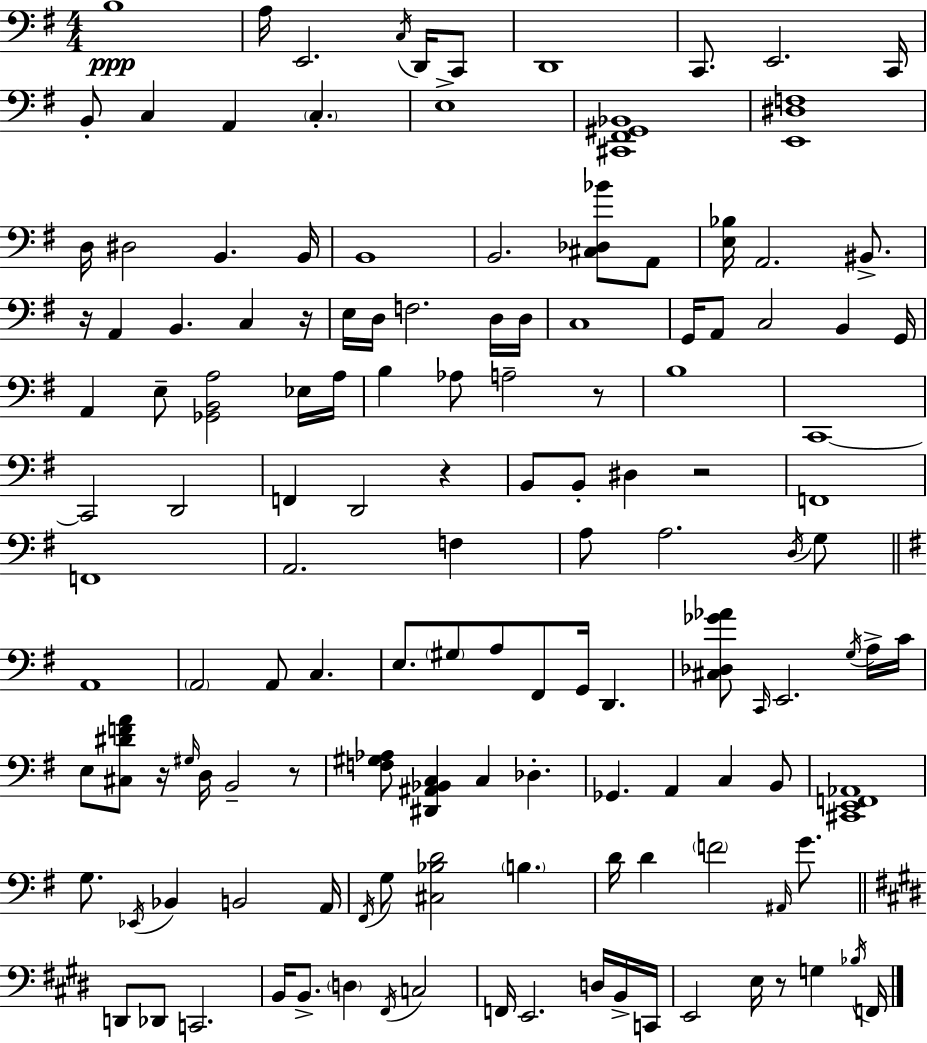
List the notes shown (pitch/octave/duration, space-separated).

B3/w A3/s E2/h. {C3/s} D2/s C2/e D2/w C2/e. E2/h. C2/s B2/e C3/q A2/q C3/q. E3/w [C#2,F#2,G#2,Bb2]/w [E2,D#3,F3]/w D3/s D#3/h B2/q. B2/s B2/w B2/h. [C#3,Db3,Bb4]/e A2/e [E3,Bb3]/s A2/h. B#2/e. R/s A2/q B2/q. C3/q R/s E3/s D3/s F3/h. D3/s D3/s C3/w G2/s A2/e C3/h B2/q G2/s A2/q E3/e [Gb2,B2,A3]/h Eb3/s A3/s B3/q Ab3/e A3/h R/e B3/w C2/w C2/h D2/h F2/q D2/h R/q B2/e B2/e D#3/q R/h F2/w F2/w A2/h. F3/q A3/e A3/h. {D3/s} G3/e A2/w A2/h A2/e C3/q. E3/e. G#3/e A3/e F#2/e G2/s D2/q. [C#3,Db3,Gb4,Ab4]/e {C2/s} E2/h. {G3/s} A3/s C4/s E3/e [C#3,D#4,F4,A4]/e R/s {G#3/s} D3/s B2/h R/e [F3,G#3,Ab3]/e [D#2,A#2,Bb2,C3]/q C3/q Db3/q. Gb2/q. A2/q C3/q B2/e [C#2,E2,F2,Ab2]/w G3/e. {Eb2/s} Bb2/q B2/h A2/s {F#2/s} G3/e [C#3,Bb3,D4]/h B3/q. D4/s D4/q F4/h {A#2/s} G4/e. D2/e Db2/e C2/h. B2/s B2/e. D3/q {F#2/s} C3/h F2/s E2/h. D3/s B2/s C2/s E2/h E3/s R/e G3/q {Bb3/s} F2/s